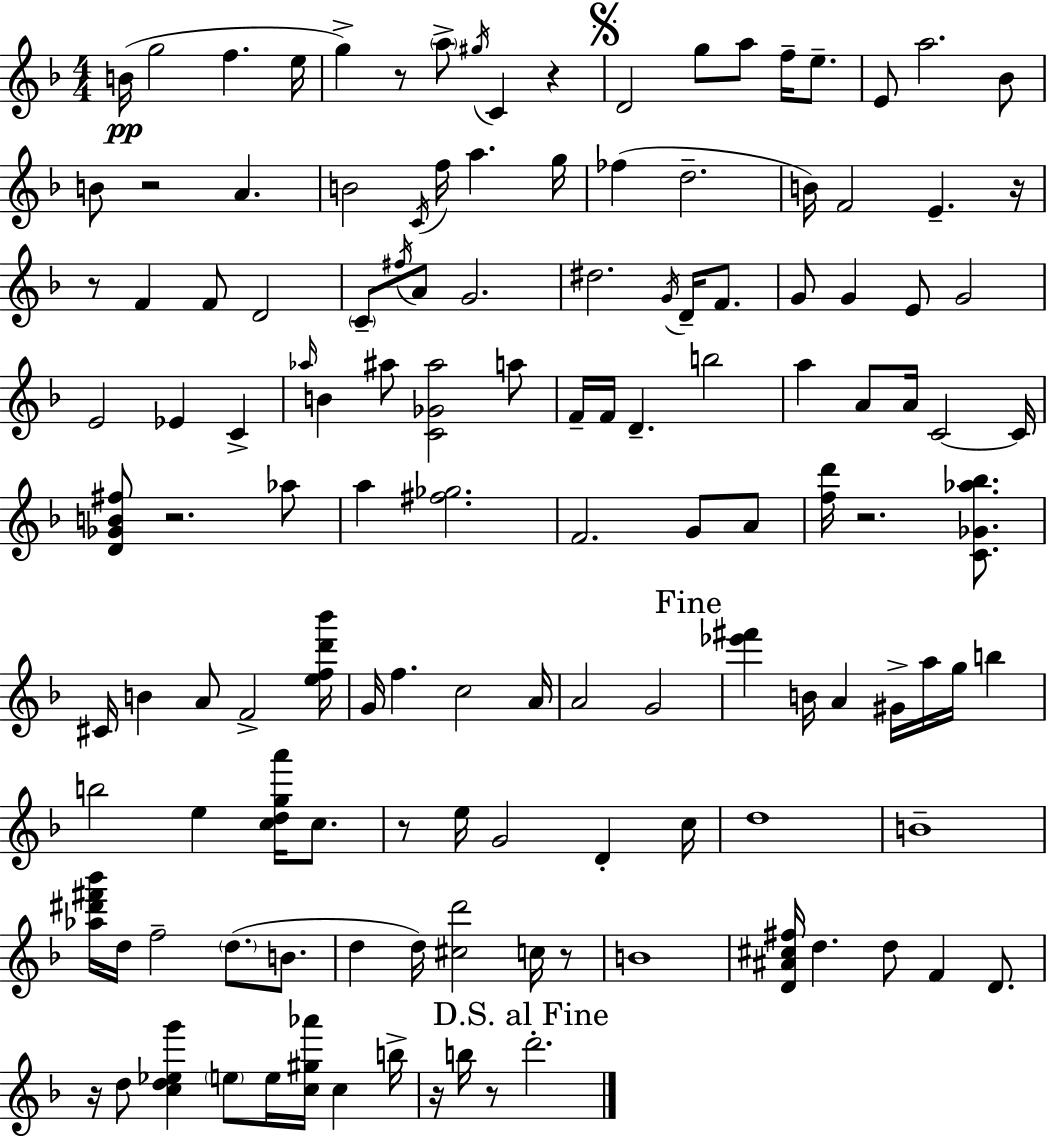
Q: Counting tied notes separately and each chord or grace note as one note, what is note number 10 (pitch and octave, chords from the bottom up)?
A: G5